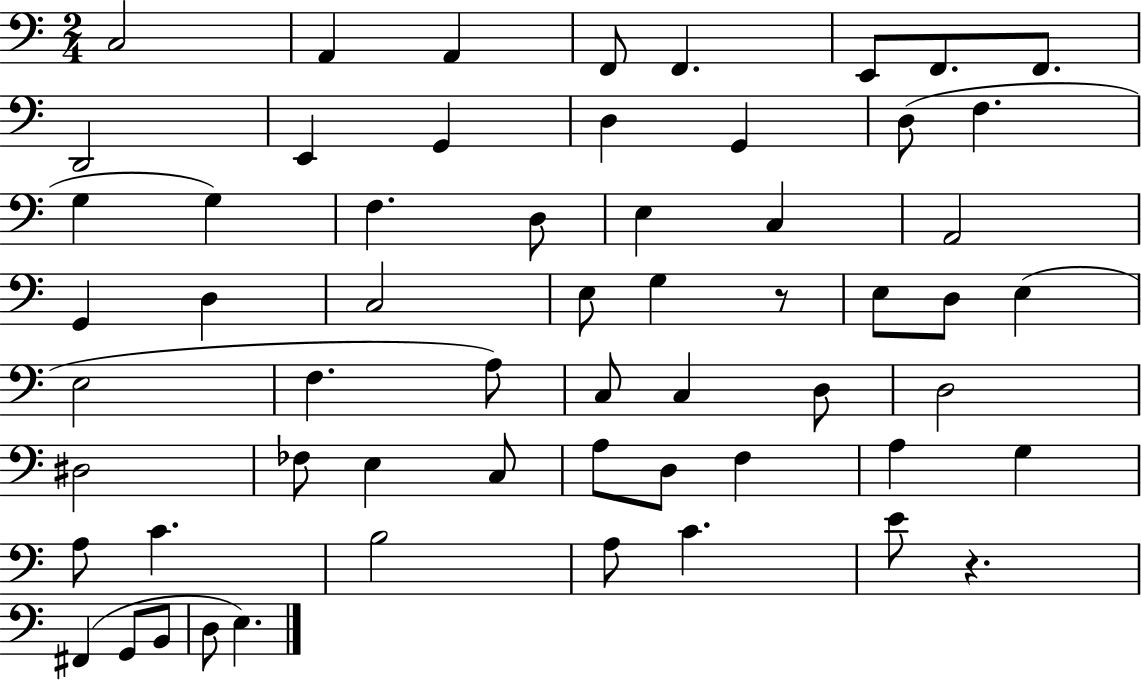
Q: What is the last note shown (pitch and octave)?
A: E3